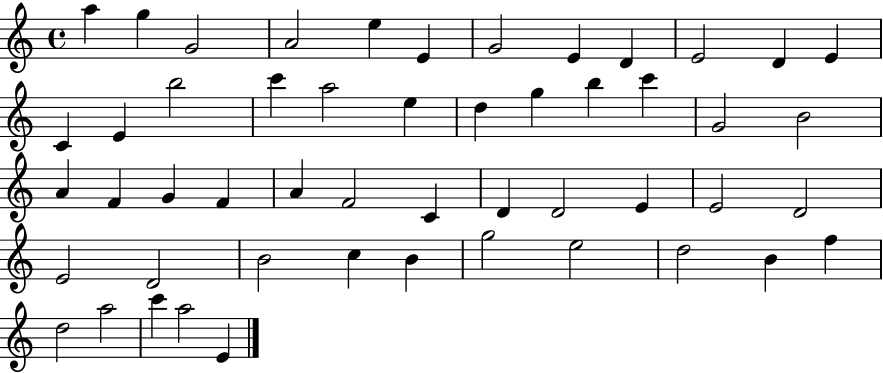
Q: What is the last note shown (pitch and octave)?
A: E4